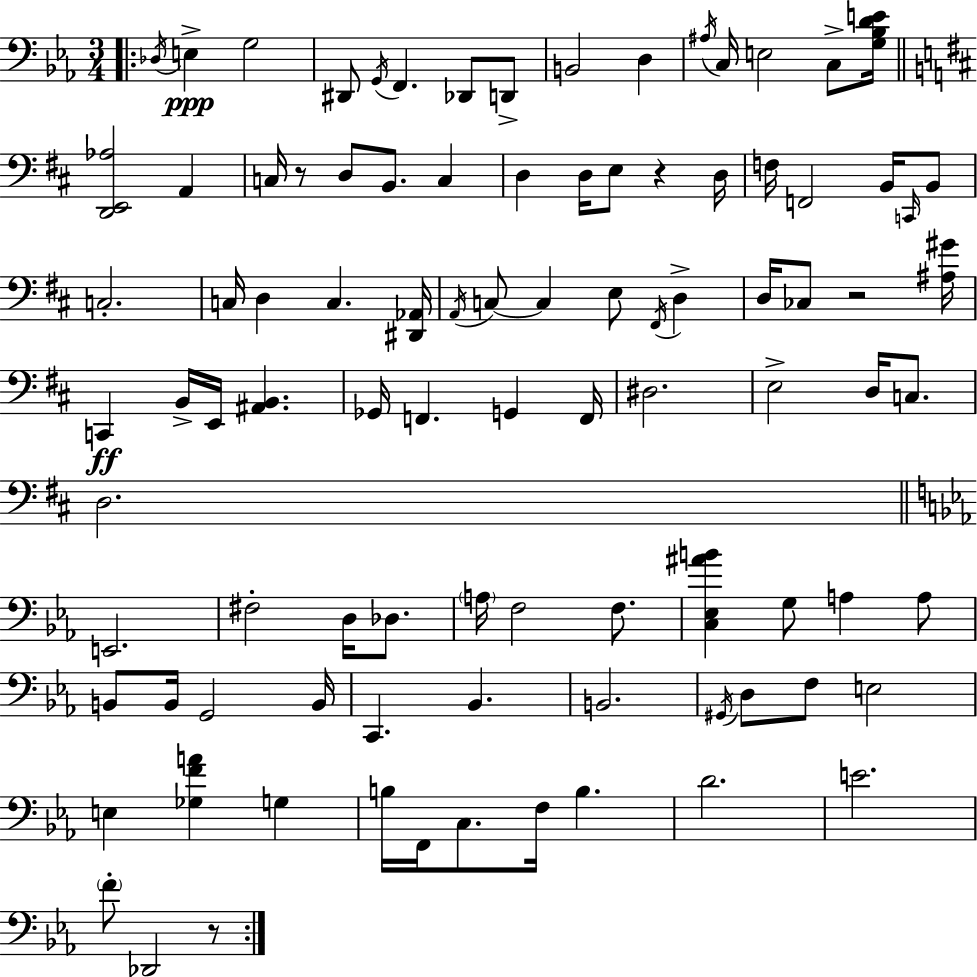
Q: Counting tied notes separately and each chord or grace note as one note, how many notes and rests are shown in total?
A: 95